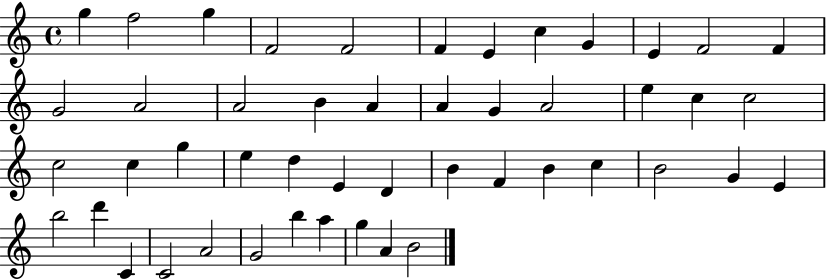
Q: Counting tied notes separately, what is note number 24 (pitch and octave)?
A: C5